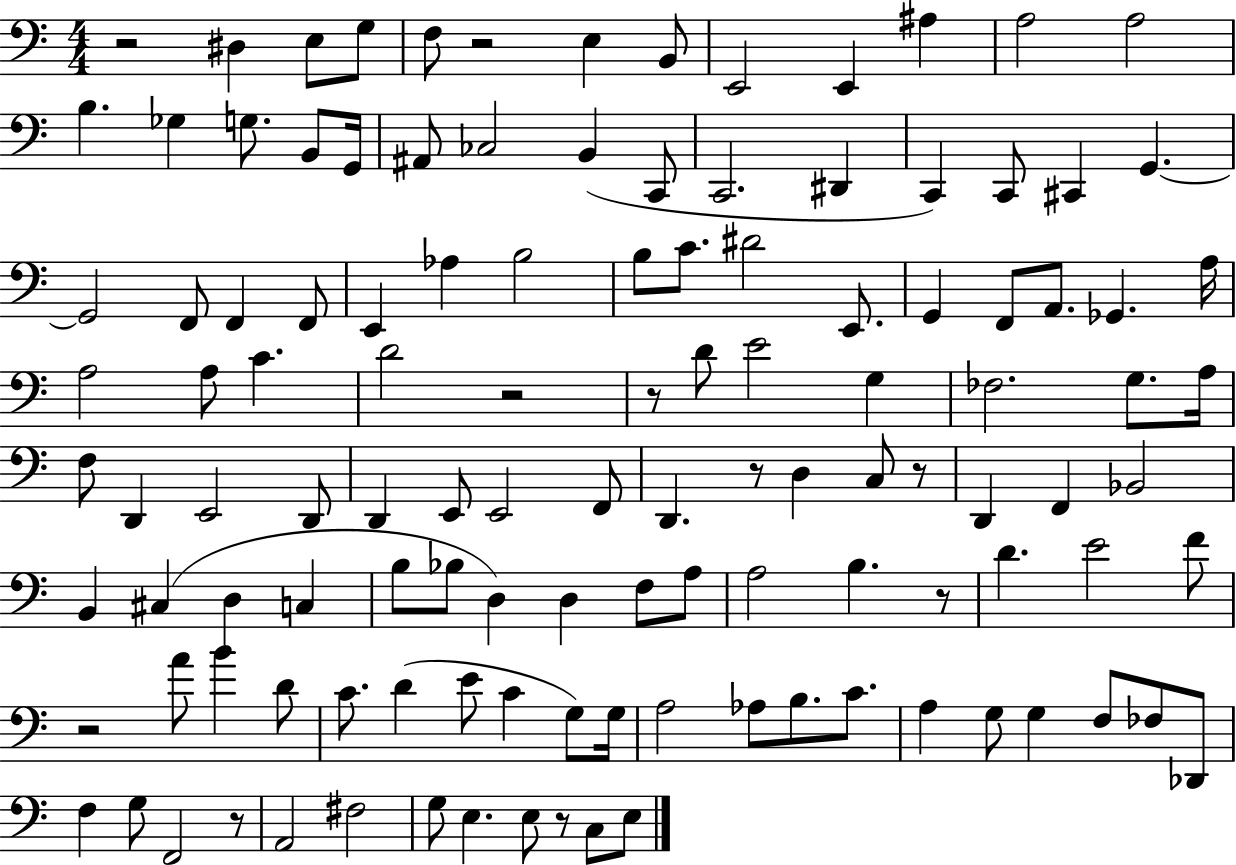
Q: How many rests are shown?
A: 10